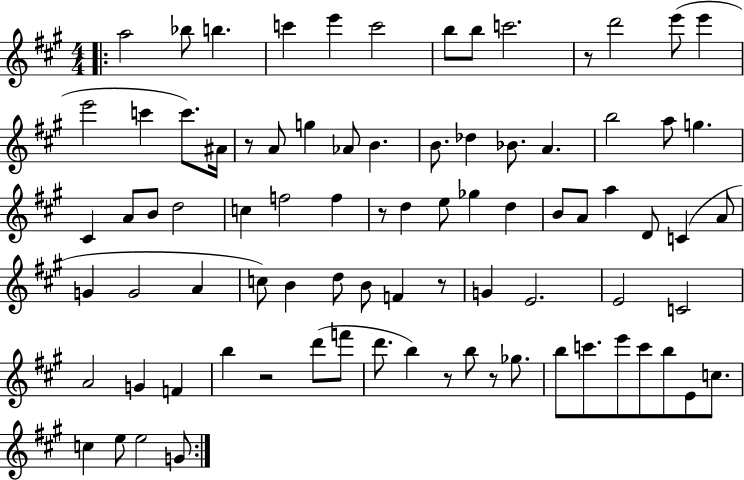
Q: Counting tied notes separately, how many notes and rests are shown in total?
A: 84